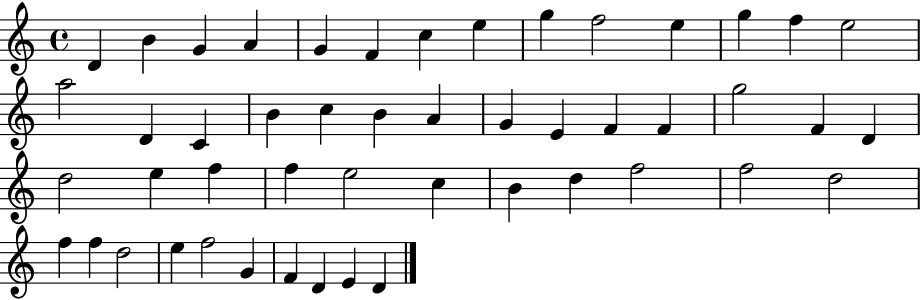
D4/q B4/q G4/q A4/q G4/q F4/q C5/q E5/q G5/q F5/h E5/q G5/q F5/q E5/h A5/h D4/q C4/q B4/q C5/q B4/q A4/q G4/q E4/q F4/q F4/q G5/h F4/q D4/q D5/h E5/q F5/q F5/q E5/h C5/q B4/q D5/q F5/h F5/h D5/h F5/q F5/q D5/h E5/q F5/h G4/q F4/q D4/q E4/q D4/q